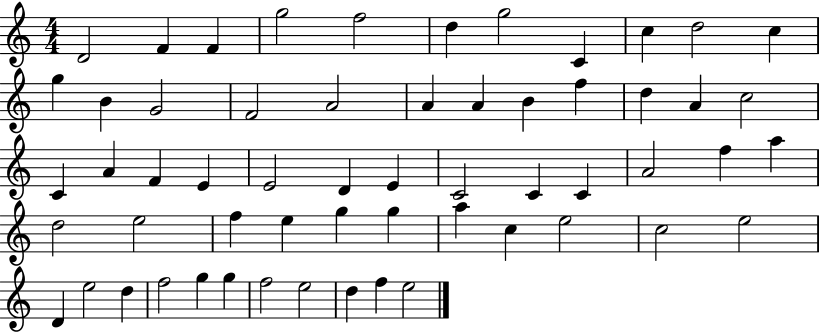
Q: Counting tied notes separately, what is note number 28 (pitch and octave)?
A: E4